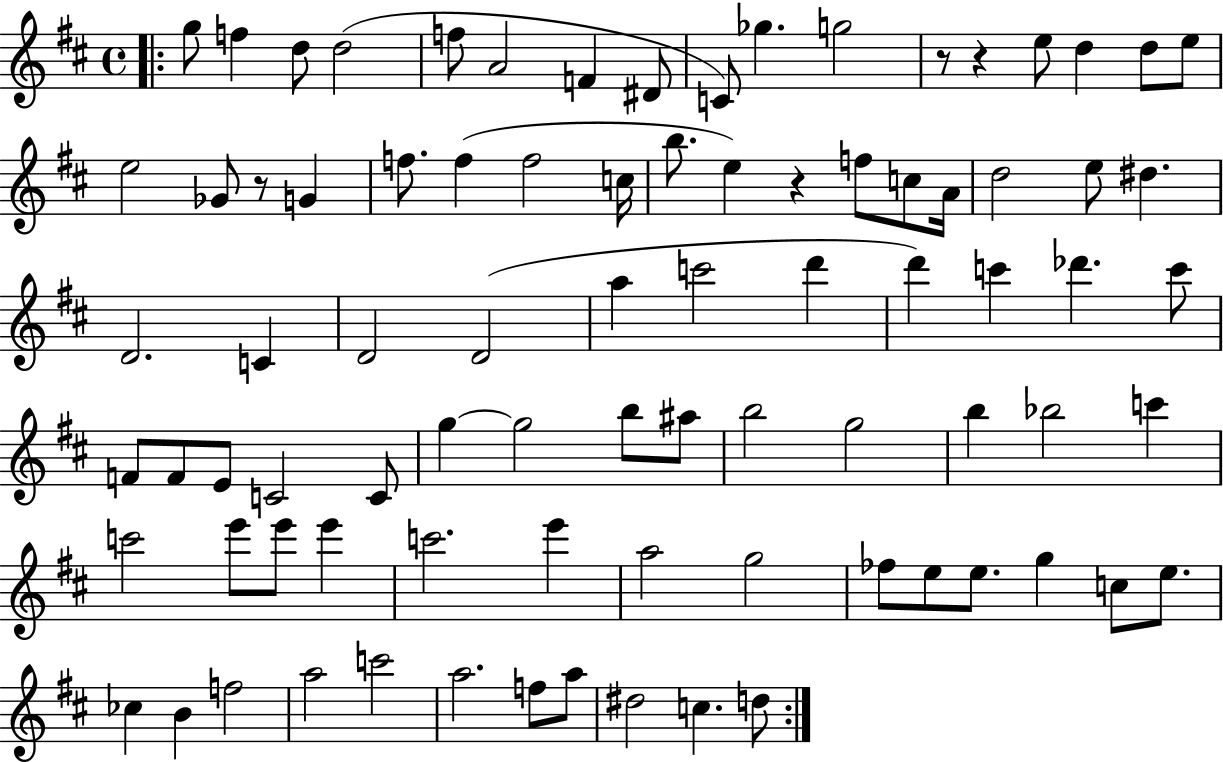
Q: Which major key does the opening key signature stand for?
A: D major